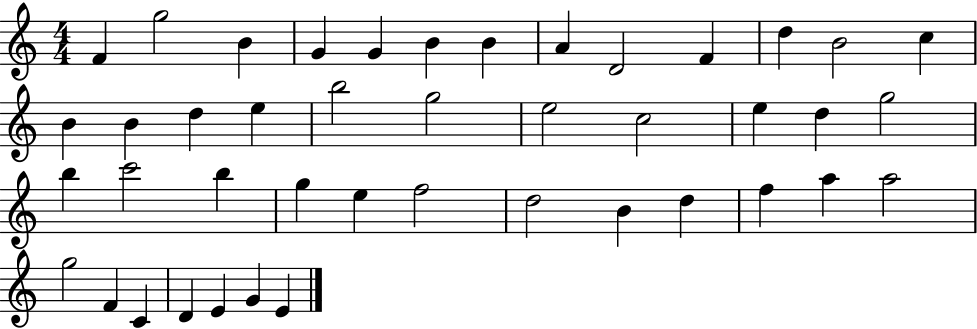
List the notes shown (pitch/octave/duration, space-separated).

F4/q G5/h B4/q G4/q G4/q B4/q B4/q A4/q D4/h F4/q D5/q B4/h C5/q B4/q B4/q D5/q E5/q B5/h G5/h E5/h C5/h E5/q D5/q G5/h B5/q C6/h B5/q G5/q E5/q F5/h D5/h B4/q D5/q F5/q A5/q A5/h G5/h F4/q C4/q D4/q E4/q G4/q E4/q